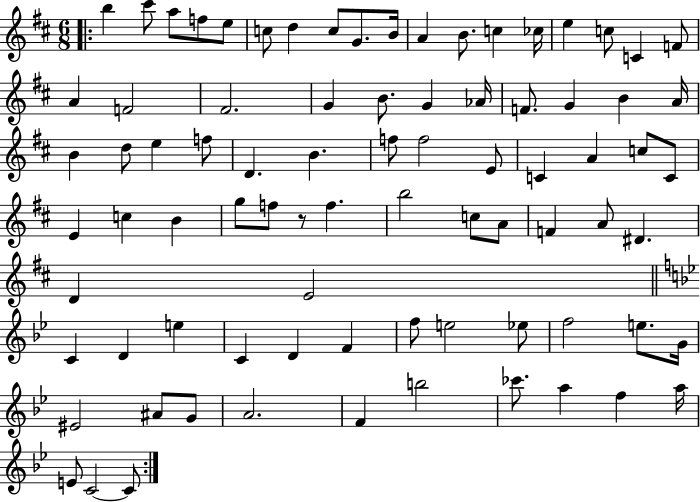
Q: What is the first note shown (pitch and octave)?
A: B5